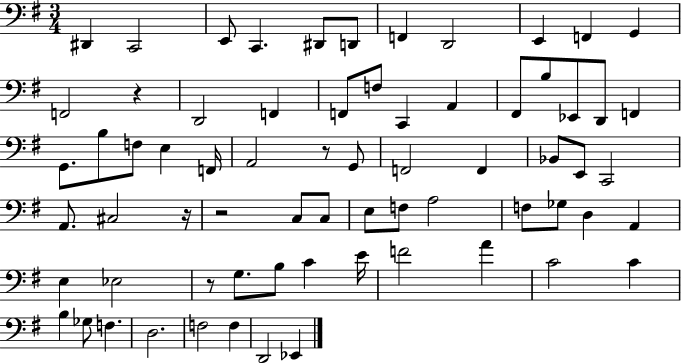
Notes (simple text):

D#2/q C2/h E2/e C2/q. D#2/e D2/e F2/q D2/h E2/q F2/q G2/q F2/h R/q D2/h F2/q F2/e F3/e C2/q A2/q F#2/e B3/e Eb2/e D2/e F2/q G2/e. B3/e F3/e E3/q F2/s A2/h R/e G2/e F2/h F2/q Bb2/e E2/e C2/h A2/e. C#3/h R/s R/h C3/e C3/e E3/e F3/e A3/h F3/e Gb3/e D3/q A2/q E3/q Eb3/h R/e G3/e. B3/e C4/q E4/s F4/h A4/q C4/h C4/q B3/q Gb3/e F3/q. D3/h. F3/h F3/q D2/h Eb2/q